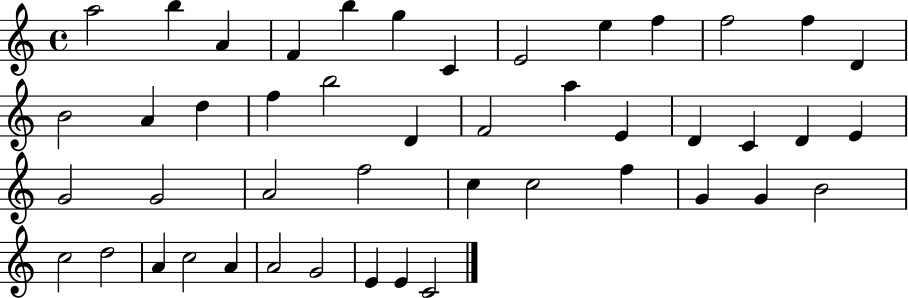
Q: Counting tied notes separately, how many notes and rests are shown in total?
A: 46